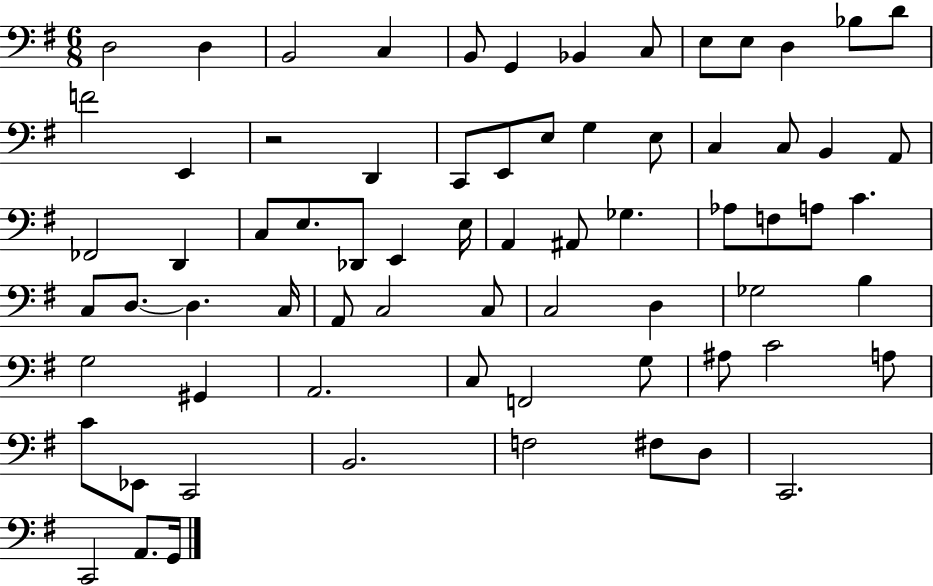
{
  \clef bass
  \numericTimeSignature
  \time 6/8
  \key g \major
  d2 d4 | b,2 c4 | b,8 g,4 bes,4 c8 | e8 e8 d4 bes8 d'8 | \break f'2 e,4 | r2 d,4 | c,8 e,8 e8 g4 e8 | c4 c8 b,4 a,8 | \break fes,2 d,4 | c8 e8. des,8 e,4 e16 | a,4 ais,8 ges4. | aes8 f8 a8 c'4. | \break c8 d8.~ d4. c16 | a,8 c2 c8 | c2 d4 | ges2 b4 | \break g2 gis,4 | a,2. | c8 f,2 g8 | ais8 c'2 a8 | \break c'8 ees,8 c,2 | b,2. | f2 fis8 d8 | c,2. | \break c,2 a,8. g,16 | \bar "|."
}